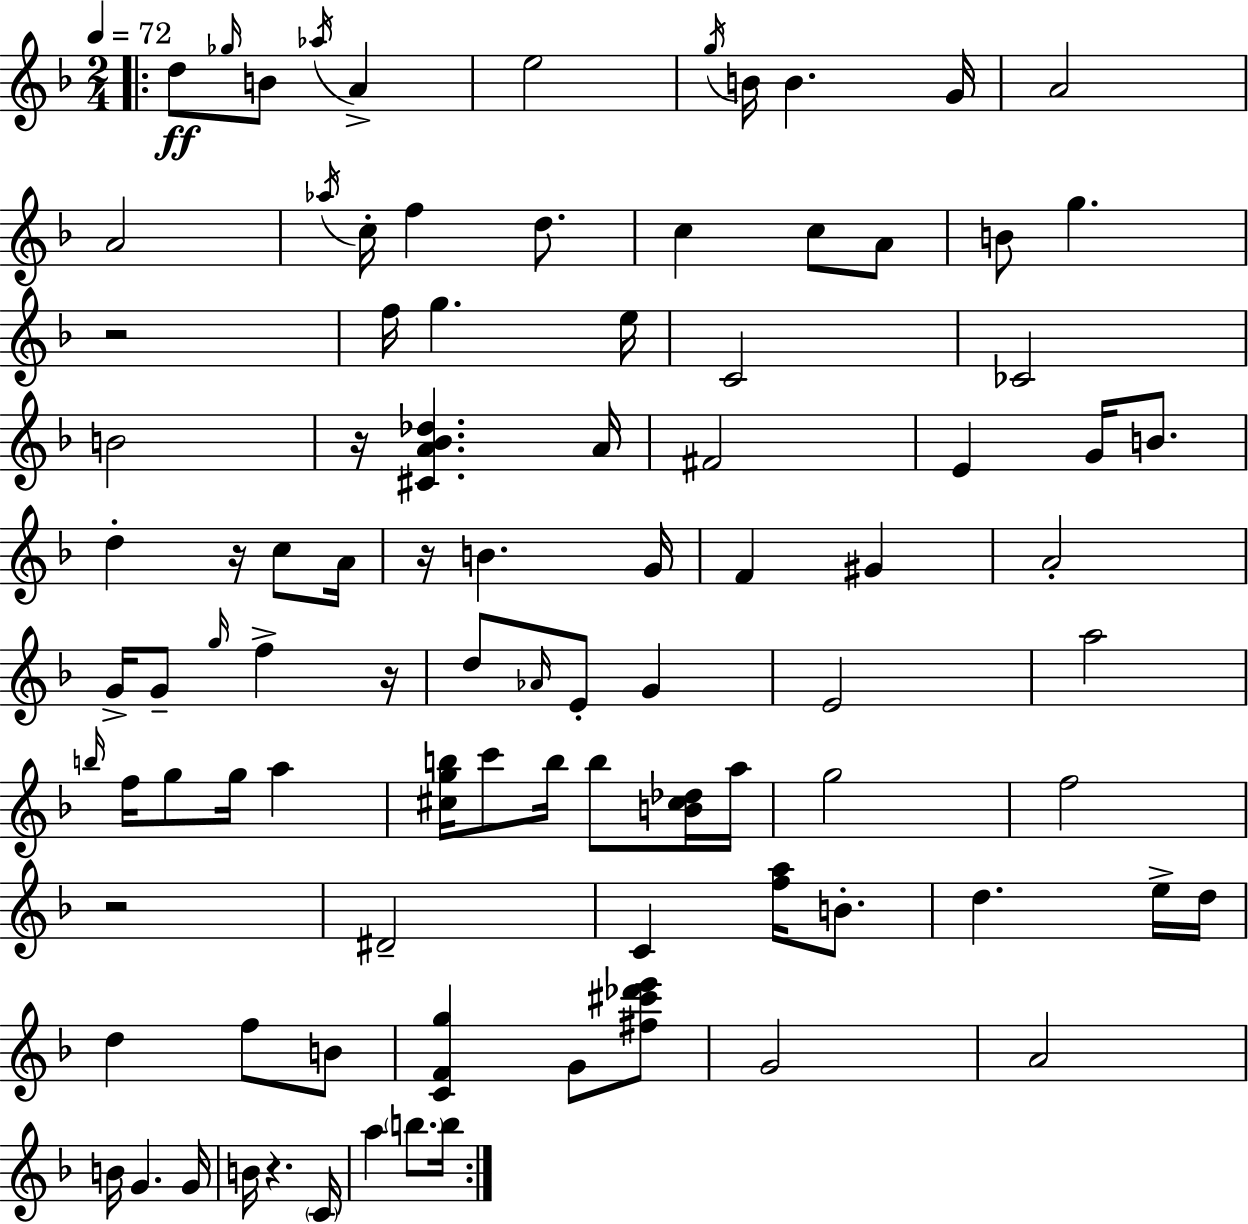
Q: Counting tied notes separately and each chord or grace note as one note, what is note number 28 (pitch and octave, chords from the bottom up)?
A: [C#4,A4,Bb4,Db5]